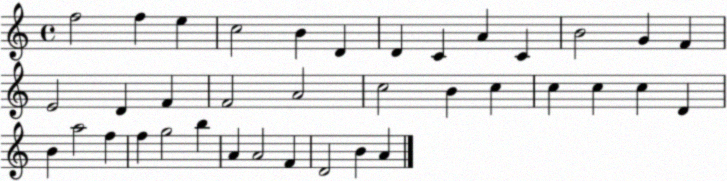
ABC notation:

X:1
T:
M:C
L:1/8
K:C
f4 f2 e2 | c4 B2 D2 | D2 C2 A2 C2 | B4 G2 F2 |
E4 D2 F2 | F4 A4 | c4 B2 c2 | c2 c2 c2 D2 |
B2 a4 f2 | f2 g4 b2 | A2 A4 F2 | D4 B2 A2 |]